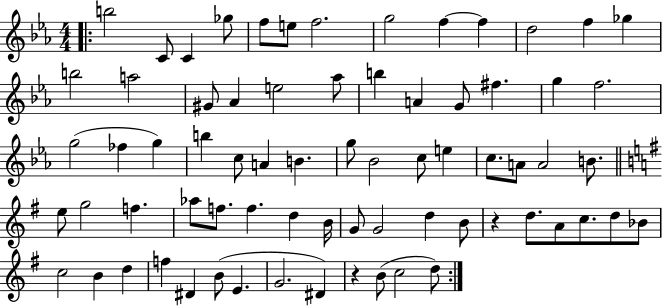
B5/h C4/e C4/q Gb5/e F5/e E5/e F5/h. G5/h F5/q F5/q D5/h F5/q Gb5/q B5/h A5/h G#4/e Ab4/q E5/h Ab5/e B5/q A4/q G4/e F#5/q. G5/q F5/h. G5/h Fb5/q G5/q B5/q C5/e A4/q B4/q. G5/e Bb4/h C5/e E5/q C5/e. A4/e A4/h B4/e. E5/e G5/h F5/q. Ab5/e F5/e. F5/q. D5/q B4/s G4/e G4/h D5/q B4/e R/q D5/e. A4/e C5/e. D5/e Bb4/e C5/h B4/q D5/q F5/q D#4/q B4/e E4/q. G4/h. D#4/q R/q B4/e C5/h D5/e